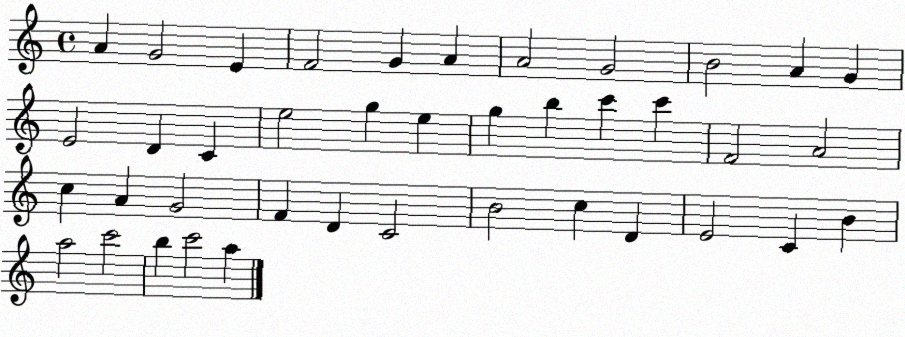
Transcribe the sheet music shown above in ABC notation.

X:1
T:
M:C
L:1/8
K:C
A2 G4 E2 | F4 G2 A2 | A4 G4 | B4 A2 G2 |
E4 D2 C2 | e4 g2 e2 | g2 b2 c'2 c'2 | F4 A4 |
c2 A2 G4 | F2 D2 C4 | B4 c2 D2 | E4 C2 B2 |
a4 c'4 | b2 c'4 a2 |]